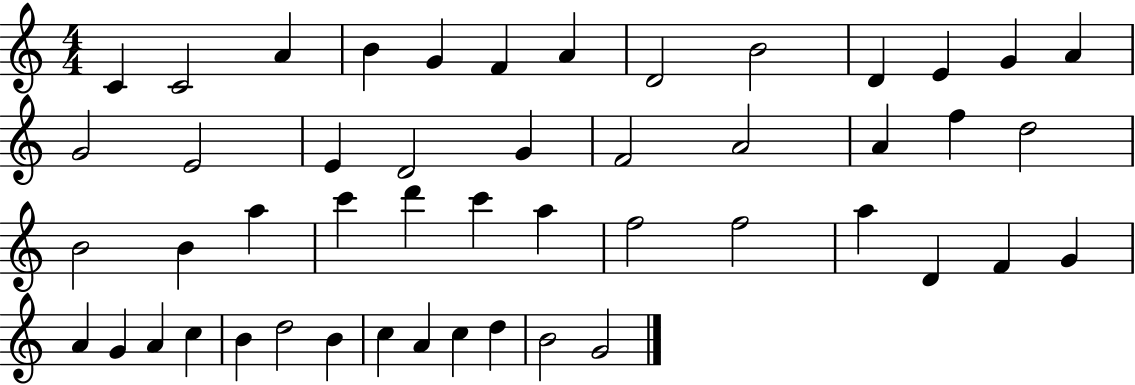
C4/q C4/h A4/q B4/q G4/q F4/q A4/q D4/h B4/h D4/q E4/q G4/q A4/q G4/h E4/h E4/q D4/h G4/q F4/h A4/h A4/q F5/q D5/h B4/h B4/q A5/q C6/q D6/q C6/q A5/q F5/h F5/h A5/q D4/q F4/q G4/q A4/q G4/q A4/q C5/q B4/q D5/h B4/q C5/q A4/q C5/q D5/q B4/h G4/h